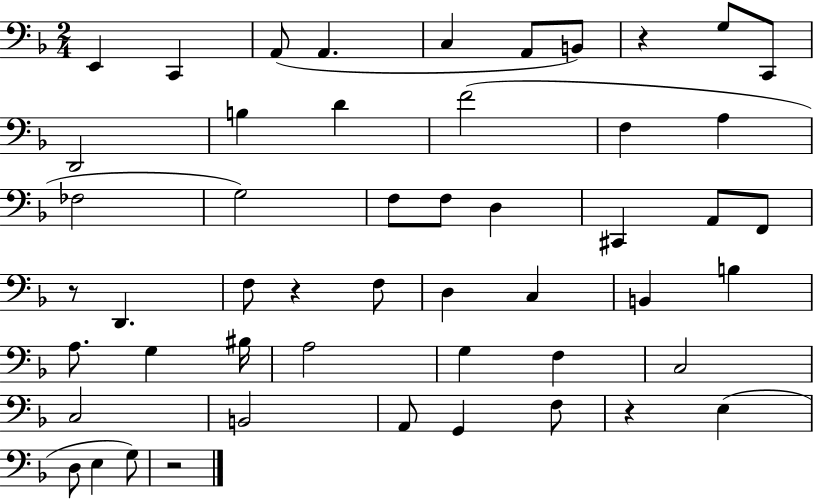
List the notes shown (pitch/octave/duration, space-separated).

E2/q C2/q A2/e A2/q. C3/q A2/e B2/e R/q G3/e C2/e D2/h B3/q D4/q F4/h F3/q A3/q Fb3/h G3/h F3/e F3/e D3/q C#2/q A2/e F2/e R/e D2/q. F3/e R/q F3/e D3/q C3/q B2/q B3/q A3/e. G3/q B#3/s A3/h G3/q F3/q C3/h C3/h B2/h A2/e G2/q F3/e R/q E3/q D3/e E3/q G3/e R/h